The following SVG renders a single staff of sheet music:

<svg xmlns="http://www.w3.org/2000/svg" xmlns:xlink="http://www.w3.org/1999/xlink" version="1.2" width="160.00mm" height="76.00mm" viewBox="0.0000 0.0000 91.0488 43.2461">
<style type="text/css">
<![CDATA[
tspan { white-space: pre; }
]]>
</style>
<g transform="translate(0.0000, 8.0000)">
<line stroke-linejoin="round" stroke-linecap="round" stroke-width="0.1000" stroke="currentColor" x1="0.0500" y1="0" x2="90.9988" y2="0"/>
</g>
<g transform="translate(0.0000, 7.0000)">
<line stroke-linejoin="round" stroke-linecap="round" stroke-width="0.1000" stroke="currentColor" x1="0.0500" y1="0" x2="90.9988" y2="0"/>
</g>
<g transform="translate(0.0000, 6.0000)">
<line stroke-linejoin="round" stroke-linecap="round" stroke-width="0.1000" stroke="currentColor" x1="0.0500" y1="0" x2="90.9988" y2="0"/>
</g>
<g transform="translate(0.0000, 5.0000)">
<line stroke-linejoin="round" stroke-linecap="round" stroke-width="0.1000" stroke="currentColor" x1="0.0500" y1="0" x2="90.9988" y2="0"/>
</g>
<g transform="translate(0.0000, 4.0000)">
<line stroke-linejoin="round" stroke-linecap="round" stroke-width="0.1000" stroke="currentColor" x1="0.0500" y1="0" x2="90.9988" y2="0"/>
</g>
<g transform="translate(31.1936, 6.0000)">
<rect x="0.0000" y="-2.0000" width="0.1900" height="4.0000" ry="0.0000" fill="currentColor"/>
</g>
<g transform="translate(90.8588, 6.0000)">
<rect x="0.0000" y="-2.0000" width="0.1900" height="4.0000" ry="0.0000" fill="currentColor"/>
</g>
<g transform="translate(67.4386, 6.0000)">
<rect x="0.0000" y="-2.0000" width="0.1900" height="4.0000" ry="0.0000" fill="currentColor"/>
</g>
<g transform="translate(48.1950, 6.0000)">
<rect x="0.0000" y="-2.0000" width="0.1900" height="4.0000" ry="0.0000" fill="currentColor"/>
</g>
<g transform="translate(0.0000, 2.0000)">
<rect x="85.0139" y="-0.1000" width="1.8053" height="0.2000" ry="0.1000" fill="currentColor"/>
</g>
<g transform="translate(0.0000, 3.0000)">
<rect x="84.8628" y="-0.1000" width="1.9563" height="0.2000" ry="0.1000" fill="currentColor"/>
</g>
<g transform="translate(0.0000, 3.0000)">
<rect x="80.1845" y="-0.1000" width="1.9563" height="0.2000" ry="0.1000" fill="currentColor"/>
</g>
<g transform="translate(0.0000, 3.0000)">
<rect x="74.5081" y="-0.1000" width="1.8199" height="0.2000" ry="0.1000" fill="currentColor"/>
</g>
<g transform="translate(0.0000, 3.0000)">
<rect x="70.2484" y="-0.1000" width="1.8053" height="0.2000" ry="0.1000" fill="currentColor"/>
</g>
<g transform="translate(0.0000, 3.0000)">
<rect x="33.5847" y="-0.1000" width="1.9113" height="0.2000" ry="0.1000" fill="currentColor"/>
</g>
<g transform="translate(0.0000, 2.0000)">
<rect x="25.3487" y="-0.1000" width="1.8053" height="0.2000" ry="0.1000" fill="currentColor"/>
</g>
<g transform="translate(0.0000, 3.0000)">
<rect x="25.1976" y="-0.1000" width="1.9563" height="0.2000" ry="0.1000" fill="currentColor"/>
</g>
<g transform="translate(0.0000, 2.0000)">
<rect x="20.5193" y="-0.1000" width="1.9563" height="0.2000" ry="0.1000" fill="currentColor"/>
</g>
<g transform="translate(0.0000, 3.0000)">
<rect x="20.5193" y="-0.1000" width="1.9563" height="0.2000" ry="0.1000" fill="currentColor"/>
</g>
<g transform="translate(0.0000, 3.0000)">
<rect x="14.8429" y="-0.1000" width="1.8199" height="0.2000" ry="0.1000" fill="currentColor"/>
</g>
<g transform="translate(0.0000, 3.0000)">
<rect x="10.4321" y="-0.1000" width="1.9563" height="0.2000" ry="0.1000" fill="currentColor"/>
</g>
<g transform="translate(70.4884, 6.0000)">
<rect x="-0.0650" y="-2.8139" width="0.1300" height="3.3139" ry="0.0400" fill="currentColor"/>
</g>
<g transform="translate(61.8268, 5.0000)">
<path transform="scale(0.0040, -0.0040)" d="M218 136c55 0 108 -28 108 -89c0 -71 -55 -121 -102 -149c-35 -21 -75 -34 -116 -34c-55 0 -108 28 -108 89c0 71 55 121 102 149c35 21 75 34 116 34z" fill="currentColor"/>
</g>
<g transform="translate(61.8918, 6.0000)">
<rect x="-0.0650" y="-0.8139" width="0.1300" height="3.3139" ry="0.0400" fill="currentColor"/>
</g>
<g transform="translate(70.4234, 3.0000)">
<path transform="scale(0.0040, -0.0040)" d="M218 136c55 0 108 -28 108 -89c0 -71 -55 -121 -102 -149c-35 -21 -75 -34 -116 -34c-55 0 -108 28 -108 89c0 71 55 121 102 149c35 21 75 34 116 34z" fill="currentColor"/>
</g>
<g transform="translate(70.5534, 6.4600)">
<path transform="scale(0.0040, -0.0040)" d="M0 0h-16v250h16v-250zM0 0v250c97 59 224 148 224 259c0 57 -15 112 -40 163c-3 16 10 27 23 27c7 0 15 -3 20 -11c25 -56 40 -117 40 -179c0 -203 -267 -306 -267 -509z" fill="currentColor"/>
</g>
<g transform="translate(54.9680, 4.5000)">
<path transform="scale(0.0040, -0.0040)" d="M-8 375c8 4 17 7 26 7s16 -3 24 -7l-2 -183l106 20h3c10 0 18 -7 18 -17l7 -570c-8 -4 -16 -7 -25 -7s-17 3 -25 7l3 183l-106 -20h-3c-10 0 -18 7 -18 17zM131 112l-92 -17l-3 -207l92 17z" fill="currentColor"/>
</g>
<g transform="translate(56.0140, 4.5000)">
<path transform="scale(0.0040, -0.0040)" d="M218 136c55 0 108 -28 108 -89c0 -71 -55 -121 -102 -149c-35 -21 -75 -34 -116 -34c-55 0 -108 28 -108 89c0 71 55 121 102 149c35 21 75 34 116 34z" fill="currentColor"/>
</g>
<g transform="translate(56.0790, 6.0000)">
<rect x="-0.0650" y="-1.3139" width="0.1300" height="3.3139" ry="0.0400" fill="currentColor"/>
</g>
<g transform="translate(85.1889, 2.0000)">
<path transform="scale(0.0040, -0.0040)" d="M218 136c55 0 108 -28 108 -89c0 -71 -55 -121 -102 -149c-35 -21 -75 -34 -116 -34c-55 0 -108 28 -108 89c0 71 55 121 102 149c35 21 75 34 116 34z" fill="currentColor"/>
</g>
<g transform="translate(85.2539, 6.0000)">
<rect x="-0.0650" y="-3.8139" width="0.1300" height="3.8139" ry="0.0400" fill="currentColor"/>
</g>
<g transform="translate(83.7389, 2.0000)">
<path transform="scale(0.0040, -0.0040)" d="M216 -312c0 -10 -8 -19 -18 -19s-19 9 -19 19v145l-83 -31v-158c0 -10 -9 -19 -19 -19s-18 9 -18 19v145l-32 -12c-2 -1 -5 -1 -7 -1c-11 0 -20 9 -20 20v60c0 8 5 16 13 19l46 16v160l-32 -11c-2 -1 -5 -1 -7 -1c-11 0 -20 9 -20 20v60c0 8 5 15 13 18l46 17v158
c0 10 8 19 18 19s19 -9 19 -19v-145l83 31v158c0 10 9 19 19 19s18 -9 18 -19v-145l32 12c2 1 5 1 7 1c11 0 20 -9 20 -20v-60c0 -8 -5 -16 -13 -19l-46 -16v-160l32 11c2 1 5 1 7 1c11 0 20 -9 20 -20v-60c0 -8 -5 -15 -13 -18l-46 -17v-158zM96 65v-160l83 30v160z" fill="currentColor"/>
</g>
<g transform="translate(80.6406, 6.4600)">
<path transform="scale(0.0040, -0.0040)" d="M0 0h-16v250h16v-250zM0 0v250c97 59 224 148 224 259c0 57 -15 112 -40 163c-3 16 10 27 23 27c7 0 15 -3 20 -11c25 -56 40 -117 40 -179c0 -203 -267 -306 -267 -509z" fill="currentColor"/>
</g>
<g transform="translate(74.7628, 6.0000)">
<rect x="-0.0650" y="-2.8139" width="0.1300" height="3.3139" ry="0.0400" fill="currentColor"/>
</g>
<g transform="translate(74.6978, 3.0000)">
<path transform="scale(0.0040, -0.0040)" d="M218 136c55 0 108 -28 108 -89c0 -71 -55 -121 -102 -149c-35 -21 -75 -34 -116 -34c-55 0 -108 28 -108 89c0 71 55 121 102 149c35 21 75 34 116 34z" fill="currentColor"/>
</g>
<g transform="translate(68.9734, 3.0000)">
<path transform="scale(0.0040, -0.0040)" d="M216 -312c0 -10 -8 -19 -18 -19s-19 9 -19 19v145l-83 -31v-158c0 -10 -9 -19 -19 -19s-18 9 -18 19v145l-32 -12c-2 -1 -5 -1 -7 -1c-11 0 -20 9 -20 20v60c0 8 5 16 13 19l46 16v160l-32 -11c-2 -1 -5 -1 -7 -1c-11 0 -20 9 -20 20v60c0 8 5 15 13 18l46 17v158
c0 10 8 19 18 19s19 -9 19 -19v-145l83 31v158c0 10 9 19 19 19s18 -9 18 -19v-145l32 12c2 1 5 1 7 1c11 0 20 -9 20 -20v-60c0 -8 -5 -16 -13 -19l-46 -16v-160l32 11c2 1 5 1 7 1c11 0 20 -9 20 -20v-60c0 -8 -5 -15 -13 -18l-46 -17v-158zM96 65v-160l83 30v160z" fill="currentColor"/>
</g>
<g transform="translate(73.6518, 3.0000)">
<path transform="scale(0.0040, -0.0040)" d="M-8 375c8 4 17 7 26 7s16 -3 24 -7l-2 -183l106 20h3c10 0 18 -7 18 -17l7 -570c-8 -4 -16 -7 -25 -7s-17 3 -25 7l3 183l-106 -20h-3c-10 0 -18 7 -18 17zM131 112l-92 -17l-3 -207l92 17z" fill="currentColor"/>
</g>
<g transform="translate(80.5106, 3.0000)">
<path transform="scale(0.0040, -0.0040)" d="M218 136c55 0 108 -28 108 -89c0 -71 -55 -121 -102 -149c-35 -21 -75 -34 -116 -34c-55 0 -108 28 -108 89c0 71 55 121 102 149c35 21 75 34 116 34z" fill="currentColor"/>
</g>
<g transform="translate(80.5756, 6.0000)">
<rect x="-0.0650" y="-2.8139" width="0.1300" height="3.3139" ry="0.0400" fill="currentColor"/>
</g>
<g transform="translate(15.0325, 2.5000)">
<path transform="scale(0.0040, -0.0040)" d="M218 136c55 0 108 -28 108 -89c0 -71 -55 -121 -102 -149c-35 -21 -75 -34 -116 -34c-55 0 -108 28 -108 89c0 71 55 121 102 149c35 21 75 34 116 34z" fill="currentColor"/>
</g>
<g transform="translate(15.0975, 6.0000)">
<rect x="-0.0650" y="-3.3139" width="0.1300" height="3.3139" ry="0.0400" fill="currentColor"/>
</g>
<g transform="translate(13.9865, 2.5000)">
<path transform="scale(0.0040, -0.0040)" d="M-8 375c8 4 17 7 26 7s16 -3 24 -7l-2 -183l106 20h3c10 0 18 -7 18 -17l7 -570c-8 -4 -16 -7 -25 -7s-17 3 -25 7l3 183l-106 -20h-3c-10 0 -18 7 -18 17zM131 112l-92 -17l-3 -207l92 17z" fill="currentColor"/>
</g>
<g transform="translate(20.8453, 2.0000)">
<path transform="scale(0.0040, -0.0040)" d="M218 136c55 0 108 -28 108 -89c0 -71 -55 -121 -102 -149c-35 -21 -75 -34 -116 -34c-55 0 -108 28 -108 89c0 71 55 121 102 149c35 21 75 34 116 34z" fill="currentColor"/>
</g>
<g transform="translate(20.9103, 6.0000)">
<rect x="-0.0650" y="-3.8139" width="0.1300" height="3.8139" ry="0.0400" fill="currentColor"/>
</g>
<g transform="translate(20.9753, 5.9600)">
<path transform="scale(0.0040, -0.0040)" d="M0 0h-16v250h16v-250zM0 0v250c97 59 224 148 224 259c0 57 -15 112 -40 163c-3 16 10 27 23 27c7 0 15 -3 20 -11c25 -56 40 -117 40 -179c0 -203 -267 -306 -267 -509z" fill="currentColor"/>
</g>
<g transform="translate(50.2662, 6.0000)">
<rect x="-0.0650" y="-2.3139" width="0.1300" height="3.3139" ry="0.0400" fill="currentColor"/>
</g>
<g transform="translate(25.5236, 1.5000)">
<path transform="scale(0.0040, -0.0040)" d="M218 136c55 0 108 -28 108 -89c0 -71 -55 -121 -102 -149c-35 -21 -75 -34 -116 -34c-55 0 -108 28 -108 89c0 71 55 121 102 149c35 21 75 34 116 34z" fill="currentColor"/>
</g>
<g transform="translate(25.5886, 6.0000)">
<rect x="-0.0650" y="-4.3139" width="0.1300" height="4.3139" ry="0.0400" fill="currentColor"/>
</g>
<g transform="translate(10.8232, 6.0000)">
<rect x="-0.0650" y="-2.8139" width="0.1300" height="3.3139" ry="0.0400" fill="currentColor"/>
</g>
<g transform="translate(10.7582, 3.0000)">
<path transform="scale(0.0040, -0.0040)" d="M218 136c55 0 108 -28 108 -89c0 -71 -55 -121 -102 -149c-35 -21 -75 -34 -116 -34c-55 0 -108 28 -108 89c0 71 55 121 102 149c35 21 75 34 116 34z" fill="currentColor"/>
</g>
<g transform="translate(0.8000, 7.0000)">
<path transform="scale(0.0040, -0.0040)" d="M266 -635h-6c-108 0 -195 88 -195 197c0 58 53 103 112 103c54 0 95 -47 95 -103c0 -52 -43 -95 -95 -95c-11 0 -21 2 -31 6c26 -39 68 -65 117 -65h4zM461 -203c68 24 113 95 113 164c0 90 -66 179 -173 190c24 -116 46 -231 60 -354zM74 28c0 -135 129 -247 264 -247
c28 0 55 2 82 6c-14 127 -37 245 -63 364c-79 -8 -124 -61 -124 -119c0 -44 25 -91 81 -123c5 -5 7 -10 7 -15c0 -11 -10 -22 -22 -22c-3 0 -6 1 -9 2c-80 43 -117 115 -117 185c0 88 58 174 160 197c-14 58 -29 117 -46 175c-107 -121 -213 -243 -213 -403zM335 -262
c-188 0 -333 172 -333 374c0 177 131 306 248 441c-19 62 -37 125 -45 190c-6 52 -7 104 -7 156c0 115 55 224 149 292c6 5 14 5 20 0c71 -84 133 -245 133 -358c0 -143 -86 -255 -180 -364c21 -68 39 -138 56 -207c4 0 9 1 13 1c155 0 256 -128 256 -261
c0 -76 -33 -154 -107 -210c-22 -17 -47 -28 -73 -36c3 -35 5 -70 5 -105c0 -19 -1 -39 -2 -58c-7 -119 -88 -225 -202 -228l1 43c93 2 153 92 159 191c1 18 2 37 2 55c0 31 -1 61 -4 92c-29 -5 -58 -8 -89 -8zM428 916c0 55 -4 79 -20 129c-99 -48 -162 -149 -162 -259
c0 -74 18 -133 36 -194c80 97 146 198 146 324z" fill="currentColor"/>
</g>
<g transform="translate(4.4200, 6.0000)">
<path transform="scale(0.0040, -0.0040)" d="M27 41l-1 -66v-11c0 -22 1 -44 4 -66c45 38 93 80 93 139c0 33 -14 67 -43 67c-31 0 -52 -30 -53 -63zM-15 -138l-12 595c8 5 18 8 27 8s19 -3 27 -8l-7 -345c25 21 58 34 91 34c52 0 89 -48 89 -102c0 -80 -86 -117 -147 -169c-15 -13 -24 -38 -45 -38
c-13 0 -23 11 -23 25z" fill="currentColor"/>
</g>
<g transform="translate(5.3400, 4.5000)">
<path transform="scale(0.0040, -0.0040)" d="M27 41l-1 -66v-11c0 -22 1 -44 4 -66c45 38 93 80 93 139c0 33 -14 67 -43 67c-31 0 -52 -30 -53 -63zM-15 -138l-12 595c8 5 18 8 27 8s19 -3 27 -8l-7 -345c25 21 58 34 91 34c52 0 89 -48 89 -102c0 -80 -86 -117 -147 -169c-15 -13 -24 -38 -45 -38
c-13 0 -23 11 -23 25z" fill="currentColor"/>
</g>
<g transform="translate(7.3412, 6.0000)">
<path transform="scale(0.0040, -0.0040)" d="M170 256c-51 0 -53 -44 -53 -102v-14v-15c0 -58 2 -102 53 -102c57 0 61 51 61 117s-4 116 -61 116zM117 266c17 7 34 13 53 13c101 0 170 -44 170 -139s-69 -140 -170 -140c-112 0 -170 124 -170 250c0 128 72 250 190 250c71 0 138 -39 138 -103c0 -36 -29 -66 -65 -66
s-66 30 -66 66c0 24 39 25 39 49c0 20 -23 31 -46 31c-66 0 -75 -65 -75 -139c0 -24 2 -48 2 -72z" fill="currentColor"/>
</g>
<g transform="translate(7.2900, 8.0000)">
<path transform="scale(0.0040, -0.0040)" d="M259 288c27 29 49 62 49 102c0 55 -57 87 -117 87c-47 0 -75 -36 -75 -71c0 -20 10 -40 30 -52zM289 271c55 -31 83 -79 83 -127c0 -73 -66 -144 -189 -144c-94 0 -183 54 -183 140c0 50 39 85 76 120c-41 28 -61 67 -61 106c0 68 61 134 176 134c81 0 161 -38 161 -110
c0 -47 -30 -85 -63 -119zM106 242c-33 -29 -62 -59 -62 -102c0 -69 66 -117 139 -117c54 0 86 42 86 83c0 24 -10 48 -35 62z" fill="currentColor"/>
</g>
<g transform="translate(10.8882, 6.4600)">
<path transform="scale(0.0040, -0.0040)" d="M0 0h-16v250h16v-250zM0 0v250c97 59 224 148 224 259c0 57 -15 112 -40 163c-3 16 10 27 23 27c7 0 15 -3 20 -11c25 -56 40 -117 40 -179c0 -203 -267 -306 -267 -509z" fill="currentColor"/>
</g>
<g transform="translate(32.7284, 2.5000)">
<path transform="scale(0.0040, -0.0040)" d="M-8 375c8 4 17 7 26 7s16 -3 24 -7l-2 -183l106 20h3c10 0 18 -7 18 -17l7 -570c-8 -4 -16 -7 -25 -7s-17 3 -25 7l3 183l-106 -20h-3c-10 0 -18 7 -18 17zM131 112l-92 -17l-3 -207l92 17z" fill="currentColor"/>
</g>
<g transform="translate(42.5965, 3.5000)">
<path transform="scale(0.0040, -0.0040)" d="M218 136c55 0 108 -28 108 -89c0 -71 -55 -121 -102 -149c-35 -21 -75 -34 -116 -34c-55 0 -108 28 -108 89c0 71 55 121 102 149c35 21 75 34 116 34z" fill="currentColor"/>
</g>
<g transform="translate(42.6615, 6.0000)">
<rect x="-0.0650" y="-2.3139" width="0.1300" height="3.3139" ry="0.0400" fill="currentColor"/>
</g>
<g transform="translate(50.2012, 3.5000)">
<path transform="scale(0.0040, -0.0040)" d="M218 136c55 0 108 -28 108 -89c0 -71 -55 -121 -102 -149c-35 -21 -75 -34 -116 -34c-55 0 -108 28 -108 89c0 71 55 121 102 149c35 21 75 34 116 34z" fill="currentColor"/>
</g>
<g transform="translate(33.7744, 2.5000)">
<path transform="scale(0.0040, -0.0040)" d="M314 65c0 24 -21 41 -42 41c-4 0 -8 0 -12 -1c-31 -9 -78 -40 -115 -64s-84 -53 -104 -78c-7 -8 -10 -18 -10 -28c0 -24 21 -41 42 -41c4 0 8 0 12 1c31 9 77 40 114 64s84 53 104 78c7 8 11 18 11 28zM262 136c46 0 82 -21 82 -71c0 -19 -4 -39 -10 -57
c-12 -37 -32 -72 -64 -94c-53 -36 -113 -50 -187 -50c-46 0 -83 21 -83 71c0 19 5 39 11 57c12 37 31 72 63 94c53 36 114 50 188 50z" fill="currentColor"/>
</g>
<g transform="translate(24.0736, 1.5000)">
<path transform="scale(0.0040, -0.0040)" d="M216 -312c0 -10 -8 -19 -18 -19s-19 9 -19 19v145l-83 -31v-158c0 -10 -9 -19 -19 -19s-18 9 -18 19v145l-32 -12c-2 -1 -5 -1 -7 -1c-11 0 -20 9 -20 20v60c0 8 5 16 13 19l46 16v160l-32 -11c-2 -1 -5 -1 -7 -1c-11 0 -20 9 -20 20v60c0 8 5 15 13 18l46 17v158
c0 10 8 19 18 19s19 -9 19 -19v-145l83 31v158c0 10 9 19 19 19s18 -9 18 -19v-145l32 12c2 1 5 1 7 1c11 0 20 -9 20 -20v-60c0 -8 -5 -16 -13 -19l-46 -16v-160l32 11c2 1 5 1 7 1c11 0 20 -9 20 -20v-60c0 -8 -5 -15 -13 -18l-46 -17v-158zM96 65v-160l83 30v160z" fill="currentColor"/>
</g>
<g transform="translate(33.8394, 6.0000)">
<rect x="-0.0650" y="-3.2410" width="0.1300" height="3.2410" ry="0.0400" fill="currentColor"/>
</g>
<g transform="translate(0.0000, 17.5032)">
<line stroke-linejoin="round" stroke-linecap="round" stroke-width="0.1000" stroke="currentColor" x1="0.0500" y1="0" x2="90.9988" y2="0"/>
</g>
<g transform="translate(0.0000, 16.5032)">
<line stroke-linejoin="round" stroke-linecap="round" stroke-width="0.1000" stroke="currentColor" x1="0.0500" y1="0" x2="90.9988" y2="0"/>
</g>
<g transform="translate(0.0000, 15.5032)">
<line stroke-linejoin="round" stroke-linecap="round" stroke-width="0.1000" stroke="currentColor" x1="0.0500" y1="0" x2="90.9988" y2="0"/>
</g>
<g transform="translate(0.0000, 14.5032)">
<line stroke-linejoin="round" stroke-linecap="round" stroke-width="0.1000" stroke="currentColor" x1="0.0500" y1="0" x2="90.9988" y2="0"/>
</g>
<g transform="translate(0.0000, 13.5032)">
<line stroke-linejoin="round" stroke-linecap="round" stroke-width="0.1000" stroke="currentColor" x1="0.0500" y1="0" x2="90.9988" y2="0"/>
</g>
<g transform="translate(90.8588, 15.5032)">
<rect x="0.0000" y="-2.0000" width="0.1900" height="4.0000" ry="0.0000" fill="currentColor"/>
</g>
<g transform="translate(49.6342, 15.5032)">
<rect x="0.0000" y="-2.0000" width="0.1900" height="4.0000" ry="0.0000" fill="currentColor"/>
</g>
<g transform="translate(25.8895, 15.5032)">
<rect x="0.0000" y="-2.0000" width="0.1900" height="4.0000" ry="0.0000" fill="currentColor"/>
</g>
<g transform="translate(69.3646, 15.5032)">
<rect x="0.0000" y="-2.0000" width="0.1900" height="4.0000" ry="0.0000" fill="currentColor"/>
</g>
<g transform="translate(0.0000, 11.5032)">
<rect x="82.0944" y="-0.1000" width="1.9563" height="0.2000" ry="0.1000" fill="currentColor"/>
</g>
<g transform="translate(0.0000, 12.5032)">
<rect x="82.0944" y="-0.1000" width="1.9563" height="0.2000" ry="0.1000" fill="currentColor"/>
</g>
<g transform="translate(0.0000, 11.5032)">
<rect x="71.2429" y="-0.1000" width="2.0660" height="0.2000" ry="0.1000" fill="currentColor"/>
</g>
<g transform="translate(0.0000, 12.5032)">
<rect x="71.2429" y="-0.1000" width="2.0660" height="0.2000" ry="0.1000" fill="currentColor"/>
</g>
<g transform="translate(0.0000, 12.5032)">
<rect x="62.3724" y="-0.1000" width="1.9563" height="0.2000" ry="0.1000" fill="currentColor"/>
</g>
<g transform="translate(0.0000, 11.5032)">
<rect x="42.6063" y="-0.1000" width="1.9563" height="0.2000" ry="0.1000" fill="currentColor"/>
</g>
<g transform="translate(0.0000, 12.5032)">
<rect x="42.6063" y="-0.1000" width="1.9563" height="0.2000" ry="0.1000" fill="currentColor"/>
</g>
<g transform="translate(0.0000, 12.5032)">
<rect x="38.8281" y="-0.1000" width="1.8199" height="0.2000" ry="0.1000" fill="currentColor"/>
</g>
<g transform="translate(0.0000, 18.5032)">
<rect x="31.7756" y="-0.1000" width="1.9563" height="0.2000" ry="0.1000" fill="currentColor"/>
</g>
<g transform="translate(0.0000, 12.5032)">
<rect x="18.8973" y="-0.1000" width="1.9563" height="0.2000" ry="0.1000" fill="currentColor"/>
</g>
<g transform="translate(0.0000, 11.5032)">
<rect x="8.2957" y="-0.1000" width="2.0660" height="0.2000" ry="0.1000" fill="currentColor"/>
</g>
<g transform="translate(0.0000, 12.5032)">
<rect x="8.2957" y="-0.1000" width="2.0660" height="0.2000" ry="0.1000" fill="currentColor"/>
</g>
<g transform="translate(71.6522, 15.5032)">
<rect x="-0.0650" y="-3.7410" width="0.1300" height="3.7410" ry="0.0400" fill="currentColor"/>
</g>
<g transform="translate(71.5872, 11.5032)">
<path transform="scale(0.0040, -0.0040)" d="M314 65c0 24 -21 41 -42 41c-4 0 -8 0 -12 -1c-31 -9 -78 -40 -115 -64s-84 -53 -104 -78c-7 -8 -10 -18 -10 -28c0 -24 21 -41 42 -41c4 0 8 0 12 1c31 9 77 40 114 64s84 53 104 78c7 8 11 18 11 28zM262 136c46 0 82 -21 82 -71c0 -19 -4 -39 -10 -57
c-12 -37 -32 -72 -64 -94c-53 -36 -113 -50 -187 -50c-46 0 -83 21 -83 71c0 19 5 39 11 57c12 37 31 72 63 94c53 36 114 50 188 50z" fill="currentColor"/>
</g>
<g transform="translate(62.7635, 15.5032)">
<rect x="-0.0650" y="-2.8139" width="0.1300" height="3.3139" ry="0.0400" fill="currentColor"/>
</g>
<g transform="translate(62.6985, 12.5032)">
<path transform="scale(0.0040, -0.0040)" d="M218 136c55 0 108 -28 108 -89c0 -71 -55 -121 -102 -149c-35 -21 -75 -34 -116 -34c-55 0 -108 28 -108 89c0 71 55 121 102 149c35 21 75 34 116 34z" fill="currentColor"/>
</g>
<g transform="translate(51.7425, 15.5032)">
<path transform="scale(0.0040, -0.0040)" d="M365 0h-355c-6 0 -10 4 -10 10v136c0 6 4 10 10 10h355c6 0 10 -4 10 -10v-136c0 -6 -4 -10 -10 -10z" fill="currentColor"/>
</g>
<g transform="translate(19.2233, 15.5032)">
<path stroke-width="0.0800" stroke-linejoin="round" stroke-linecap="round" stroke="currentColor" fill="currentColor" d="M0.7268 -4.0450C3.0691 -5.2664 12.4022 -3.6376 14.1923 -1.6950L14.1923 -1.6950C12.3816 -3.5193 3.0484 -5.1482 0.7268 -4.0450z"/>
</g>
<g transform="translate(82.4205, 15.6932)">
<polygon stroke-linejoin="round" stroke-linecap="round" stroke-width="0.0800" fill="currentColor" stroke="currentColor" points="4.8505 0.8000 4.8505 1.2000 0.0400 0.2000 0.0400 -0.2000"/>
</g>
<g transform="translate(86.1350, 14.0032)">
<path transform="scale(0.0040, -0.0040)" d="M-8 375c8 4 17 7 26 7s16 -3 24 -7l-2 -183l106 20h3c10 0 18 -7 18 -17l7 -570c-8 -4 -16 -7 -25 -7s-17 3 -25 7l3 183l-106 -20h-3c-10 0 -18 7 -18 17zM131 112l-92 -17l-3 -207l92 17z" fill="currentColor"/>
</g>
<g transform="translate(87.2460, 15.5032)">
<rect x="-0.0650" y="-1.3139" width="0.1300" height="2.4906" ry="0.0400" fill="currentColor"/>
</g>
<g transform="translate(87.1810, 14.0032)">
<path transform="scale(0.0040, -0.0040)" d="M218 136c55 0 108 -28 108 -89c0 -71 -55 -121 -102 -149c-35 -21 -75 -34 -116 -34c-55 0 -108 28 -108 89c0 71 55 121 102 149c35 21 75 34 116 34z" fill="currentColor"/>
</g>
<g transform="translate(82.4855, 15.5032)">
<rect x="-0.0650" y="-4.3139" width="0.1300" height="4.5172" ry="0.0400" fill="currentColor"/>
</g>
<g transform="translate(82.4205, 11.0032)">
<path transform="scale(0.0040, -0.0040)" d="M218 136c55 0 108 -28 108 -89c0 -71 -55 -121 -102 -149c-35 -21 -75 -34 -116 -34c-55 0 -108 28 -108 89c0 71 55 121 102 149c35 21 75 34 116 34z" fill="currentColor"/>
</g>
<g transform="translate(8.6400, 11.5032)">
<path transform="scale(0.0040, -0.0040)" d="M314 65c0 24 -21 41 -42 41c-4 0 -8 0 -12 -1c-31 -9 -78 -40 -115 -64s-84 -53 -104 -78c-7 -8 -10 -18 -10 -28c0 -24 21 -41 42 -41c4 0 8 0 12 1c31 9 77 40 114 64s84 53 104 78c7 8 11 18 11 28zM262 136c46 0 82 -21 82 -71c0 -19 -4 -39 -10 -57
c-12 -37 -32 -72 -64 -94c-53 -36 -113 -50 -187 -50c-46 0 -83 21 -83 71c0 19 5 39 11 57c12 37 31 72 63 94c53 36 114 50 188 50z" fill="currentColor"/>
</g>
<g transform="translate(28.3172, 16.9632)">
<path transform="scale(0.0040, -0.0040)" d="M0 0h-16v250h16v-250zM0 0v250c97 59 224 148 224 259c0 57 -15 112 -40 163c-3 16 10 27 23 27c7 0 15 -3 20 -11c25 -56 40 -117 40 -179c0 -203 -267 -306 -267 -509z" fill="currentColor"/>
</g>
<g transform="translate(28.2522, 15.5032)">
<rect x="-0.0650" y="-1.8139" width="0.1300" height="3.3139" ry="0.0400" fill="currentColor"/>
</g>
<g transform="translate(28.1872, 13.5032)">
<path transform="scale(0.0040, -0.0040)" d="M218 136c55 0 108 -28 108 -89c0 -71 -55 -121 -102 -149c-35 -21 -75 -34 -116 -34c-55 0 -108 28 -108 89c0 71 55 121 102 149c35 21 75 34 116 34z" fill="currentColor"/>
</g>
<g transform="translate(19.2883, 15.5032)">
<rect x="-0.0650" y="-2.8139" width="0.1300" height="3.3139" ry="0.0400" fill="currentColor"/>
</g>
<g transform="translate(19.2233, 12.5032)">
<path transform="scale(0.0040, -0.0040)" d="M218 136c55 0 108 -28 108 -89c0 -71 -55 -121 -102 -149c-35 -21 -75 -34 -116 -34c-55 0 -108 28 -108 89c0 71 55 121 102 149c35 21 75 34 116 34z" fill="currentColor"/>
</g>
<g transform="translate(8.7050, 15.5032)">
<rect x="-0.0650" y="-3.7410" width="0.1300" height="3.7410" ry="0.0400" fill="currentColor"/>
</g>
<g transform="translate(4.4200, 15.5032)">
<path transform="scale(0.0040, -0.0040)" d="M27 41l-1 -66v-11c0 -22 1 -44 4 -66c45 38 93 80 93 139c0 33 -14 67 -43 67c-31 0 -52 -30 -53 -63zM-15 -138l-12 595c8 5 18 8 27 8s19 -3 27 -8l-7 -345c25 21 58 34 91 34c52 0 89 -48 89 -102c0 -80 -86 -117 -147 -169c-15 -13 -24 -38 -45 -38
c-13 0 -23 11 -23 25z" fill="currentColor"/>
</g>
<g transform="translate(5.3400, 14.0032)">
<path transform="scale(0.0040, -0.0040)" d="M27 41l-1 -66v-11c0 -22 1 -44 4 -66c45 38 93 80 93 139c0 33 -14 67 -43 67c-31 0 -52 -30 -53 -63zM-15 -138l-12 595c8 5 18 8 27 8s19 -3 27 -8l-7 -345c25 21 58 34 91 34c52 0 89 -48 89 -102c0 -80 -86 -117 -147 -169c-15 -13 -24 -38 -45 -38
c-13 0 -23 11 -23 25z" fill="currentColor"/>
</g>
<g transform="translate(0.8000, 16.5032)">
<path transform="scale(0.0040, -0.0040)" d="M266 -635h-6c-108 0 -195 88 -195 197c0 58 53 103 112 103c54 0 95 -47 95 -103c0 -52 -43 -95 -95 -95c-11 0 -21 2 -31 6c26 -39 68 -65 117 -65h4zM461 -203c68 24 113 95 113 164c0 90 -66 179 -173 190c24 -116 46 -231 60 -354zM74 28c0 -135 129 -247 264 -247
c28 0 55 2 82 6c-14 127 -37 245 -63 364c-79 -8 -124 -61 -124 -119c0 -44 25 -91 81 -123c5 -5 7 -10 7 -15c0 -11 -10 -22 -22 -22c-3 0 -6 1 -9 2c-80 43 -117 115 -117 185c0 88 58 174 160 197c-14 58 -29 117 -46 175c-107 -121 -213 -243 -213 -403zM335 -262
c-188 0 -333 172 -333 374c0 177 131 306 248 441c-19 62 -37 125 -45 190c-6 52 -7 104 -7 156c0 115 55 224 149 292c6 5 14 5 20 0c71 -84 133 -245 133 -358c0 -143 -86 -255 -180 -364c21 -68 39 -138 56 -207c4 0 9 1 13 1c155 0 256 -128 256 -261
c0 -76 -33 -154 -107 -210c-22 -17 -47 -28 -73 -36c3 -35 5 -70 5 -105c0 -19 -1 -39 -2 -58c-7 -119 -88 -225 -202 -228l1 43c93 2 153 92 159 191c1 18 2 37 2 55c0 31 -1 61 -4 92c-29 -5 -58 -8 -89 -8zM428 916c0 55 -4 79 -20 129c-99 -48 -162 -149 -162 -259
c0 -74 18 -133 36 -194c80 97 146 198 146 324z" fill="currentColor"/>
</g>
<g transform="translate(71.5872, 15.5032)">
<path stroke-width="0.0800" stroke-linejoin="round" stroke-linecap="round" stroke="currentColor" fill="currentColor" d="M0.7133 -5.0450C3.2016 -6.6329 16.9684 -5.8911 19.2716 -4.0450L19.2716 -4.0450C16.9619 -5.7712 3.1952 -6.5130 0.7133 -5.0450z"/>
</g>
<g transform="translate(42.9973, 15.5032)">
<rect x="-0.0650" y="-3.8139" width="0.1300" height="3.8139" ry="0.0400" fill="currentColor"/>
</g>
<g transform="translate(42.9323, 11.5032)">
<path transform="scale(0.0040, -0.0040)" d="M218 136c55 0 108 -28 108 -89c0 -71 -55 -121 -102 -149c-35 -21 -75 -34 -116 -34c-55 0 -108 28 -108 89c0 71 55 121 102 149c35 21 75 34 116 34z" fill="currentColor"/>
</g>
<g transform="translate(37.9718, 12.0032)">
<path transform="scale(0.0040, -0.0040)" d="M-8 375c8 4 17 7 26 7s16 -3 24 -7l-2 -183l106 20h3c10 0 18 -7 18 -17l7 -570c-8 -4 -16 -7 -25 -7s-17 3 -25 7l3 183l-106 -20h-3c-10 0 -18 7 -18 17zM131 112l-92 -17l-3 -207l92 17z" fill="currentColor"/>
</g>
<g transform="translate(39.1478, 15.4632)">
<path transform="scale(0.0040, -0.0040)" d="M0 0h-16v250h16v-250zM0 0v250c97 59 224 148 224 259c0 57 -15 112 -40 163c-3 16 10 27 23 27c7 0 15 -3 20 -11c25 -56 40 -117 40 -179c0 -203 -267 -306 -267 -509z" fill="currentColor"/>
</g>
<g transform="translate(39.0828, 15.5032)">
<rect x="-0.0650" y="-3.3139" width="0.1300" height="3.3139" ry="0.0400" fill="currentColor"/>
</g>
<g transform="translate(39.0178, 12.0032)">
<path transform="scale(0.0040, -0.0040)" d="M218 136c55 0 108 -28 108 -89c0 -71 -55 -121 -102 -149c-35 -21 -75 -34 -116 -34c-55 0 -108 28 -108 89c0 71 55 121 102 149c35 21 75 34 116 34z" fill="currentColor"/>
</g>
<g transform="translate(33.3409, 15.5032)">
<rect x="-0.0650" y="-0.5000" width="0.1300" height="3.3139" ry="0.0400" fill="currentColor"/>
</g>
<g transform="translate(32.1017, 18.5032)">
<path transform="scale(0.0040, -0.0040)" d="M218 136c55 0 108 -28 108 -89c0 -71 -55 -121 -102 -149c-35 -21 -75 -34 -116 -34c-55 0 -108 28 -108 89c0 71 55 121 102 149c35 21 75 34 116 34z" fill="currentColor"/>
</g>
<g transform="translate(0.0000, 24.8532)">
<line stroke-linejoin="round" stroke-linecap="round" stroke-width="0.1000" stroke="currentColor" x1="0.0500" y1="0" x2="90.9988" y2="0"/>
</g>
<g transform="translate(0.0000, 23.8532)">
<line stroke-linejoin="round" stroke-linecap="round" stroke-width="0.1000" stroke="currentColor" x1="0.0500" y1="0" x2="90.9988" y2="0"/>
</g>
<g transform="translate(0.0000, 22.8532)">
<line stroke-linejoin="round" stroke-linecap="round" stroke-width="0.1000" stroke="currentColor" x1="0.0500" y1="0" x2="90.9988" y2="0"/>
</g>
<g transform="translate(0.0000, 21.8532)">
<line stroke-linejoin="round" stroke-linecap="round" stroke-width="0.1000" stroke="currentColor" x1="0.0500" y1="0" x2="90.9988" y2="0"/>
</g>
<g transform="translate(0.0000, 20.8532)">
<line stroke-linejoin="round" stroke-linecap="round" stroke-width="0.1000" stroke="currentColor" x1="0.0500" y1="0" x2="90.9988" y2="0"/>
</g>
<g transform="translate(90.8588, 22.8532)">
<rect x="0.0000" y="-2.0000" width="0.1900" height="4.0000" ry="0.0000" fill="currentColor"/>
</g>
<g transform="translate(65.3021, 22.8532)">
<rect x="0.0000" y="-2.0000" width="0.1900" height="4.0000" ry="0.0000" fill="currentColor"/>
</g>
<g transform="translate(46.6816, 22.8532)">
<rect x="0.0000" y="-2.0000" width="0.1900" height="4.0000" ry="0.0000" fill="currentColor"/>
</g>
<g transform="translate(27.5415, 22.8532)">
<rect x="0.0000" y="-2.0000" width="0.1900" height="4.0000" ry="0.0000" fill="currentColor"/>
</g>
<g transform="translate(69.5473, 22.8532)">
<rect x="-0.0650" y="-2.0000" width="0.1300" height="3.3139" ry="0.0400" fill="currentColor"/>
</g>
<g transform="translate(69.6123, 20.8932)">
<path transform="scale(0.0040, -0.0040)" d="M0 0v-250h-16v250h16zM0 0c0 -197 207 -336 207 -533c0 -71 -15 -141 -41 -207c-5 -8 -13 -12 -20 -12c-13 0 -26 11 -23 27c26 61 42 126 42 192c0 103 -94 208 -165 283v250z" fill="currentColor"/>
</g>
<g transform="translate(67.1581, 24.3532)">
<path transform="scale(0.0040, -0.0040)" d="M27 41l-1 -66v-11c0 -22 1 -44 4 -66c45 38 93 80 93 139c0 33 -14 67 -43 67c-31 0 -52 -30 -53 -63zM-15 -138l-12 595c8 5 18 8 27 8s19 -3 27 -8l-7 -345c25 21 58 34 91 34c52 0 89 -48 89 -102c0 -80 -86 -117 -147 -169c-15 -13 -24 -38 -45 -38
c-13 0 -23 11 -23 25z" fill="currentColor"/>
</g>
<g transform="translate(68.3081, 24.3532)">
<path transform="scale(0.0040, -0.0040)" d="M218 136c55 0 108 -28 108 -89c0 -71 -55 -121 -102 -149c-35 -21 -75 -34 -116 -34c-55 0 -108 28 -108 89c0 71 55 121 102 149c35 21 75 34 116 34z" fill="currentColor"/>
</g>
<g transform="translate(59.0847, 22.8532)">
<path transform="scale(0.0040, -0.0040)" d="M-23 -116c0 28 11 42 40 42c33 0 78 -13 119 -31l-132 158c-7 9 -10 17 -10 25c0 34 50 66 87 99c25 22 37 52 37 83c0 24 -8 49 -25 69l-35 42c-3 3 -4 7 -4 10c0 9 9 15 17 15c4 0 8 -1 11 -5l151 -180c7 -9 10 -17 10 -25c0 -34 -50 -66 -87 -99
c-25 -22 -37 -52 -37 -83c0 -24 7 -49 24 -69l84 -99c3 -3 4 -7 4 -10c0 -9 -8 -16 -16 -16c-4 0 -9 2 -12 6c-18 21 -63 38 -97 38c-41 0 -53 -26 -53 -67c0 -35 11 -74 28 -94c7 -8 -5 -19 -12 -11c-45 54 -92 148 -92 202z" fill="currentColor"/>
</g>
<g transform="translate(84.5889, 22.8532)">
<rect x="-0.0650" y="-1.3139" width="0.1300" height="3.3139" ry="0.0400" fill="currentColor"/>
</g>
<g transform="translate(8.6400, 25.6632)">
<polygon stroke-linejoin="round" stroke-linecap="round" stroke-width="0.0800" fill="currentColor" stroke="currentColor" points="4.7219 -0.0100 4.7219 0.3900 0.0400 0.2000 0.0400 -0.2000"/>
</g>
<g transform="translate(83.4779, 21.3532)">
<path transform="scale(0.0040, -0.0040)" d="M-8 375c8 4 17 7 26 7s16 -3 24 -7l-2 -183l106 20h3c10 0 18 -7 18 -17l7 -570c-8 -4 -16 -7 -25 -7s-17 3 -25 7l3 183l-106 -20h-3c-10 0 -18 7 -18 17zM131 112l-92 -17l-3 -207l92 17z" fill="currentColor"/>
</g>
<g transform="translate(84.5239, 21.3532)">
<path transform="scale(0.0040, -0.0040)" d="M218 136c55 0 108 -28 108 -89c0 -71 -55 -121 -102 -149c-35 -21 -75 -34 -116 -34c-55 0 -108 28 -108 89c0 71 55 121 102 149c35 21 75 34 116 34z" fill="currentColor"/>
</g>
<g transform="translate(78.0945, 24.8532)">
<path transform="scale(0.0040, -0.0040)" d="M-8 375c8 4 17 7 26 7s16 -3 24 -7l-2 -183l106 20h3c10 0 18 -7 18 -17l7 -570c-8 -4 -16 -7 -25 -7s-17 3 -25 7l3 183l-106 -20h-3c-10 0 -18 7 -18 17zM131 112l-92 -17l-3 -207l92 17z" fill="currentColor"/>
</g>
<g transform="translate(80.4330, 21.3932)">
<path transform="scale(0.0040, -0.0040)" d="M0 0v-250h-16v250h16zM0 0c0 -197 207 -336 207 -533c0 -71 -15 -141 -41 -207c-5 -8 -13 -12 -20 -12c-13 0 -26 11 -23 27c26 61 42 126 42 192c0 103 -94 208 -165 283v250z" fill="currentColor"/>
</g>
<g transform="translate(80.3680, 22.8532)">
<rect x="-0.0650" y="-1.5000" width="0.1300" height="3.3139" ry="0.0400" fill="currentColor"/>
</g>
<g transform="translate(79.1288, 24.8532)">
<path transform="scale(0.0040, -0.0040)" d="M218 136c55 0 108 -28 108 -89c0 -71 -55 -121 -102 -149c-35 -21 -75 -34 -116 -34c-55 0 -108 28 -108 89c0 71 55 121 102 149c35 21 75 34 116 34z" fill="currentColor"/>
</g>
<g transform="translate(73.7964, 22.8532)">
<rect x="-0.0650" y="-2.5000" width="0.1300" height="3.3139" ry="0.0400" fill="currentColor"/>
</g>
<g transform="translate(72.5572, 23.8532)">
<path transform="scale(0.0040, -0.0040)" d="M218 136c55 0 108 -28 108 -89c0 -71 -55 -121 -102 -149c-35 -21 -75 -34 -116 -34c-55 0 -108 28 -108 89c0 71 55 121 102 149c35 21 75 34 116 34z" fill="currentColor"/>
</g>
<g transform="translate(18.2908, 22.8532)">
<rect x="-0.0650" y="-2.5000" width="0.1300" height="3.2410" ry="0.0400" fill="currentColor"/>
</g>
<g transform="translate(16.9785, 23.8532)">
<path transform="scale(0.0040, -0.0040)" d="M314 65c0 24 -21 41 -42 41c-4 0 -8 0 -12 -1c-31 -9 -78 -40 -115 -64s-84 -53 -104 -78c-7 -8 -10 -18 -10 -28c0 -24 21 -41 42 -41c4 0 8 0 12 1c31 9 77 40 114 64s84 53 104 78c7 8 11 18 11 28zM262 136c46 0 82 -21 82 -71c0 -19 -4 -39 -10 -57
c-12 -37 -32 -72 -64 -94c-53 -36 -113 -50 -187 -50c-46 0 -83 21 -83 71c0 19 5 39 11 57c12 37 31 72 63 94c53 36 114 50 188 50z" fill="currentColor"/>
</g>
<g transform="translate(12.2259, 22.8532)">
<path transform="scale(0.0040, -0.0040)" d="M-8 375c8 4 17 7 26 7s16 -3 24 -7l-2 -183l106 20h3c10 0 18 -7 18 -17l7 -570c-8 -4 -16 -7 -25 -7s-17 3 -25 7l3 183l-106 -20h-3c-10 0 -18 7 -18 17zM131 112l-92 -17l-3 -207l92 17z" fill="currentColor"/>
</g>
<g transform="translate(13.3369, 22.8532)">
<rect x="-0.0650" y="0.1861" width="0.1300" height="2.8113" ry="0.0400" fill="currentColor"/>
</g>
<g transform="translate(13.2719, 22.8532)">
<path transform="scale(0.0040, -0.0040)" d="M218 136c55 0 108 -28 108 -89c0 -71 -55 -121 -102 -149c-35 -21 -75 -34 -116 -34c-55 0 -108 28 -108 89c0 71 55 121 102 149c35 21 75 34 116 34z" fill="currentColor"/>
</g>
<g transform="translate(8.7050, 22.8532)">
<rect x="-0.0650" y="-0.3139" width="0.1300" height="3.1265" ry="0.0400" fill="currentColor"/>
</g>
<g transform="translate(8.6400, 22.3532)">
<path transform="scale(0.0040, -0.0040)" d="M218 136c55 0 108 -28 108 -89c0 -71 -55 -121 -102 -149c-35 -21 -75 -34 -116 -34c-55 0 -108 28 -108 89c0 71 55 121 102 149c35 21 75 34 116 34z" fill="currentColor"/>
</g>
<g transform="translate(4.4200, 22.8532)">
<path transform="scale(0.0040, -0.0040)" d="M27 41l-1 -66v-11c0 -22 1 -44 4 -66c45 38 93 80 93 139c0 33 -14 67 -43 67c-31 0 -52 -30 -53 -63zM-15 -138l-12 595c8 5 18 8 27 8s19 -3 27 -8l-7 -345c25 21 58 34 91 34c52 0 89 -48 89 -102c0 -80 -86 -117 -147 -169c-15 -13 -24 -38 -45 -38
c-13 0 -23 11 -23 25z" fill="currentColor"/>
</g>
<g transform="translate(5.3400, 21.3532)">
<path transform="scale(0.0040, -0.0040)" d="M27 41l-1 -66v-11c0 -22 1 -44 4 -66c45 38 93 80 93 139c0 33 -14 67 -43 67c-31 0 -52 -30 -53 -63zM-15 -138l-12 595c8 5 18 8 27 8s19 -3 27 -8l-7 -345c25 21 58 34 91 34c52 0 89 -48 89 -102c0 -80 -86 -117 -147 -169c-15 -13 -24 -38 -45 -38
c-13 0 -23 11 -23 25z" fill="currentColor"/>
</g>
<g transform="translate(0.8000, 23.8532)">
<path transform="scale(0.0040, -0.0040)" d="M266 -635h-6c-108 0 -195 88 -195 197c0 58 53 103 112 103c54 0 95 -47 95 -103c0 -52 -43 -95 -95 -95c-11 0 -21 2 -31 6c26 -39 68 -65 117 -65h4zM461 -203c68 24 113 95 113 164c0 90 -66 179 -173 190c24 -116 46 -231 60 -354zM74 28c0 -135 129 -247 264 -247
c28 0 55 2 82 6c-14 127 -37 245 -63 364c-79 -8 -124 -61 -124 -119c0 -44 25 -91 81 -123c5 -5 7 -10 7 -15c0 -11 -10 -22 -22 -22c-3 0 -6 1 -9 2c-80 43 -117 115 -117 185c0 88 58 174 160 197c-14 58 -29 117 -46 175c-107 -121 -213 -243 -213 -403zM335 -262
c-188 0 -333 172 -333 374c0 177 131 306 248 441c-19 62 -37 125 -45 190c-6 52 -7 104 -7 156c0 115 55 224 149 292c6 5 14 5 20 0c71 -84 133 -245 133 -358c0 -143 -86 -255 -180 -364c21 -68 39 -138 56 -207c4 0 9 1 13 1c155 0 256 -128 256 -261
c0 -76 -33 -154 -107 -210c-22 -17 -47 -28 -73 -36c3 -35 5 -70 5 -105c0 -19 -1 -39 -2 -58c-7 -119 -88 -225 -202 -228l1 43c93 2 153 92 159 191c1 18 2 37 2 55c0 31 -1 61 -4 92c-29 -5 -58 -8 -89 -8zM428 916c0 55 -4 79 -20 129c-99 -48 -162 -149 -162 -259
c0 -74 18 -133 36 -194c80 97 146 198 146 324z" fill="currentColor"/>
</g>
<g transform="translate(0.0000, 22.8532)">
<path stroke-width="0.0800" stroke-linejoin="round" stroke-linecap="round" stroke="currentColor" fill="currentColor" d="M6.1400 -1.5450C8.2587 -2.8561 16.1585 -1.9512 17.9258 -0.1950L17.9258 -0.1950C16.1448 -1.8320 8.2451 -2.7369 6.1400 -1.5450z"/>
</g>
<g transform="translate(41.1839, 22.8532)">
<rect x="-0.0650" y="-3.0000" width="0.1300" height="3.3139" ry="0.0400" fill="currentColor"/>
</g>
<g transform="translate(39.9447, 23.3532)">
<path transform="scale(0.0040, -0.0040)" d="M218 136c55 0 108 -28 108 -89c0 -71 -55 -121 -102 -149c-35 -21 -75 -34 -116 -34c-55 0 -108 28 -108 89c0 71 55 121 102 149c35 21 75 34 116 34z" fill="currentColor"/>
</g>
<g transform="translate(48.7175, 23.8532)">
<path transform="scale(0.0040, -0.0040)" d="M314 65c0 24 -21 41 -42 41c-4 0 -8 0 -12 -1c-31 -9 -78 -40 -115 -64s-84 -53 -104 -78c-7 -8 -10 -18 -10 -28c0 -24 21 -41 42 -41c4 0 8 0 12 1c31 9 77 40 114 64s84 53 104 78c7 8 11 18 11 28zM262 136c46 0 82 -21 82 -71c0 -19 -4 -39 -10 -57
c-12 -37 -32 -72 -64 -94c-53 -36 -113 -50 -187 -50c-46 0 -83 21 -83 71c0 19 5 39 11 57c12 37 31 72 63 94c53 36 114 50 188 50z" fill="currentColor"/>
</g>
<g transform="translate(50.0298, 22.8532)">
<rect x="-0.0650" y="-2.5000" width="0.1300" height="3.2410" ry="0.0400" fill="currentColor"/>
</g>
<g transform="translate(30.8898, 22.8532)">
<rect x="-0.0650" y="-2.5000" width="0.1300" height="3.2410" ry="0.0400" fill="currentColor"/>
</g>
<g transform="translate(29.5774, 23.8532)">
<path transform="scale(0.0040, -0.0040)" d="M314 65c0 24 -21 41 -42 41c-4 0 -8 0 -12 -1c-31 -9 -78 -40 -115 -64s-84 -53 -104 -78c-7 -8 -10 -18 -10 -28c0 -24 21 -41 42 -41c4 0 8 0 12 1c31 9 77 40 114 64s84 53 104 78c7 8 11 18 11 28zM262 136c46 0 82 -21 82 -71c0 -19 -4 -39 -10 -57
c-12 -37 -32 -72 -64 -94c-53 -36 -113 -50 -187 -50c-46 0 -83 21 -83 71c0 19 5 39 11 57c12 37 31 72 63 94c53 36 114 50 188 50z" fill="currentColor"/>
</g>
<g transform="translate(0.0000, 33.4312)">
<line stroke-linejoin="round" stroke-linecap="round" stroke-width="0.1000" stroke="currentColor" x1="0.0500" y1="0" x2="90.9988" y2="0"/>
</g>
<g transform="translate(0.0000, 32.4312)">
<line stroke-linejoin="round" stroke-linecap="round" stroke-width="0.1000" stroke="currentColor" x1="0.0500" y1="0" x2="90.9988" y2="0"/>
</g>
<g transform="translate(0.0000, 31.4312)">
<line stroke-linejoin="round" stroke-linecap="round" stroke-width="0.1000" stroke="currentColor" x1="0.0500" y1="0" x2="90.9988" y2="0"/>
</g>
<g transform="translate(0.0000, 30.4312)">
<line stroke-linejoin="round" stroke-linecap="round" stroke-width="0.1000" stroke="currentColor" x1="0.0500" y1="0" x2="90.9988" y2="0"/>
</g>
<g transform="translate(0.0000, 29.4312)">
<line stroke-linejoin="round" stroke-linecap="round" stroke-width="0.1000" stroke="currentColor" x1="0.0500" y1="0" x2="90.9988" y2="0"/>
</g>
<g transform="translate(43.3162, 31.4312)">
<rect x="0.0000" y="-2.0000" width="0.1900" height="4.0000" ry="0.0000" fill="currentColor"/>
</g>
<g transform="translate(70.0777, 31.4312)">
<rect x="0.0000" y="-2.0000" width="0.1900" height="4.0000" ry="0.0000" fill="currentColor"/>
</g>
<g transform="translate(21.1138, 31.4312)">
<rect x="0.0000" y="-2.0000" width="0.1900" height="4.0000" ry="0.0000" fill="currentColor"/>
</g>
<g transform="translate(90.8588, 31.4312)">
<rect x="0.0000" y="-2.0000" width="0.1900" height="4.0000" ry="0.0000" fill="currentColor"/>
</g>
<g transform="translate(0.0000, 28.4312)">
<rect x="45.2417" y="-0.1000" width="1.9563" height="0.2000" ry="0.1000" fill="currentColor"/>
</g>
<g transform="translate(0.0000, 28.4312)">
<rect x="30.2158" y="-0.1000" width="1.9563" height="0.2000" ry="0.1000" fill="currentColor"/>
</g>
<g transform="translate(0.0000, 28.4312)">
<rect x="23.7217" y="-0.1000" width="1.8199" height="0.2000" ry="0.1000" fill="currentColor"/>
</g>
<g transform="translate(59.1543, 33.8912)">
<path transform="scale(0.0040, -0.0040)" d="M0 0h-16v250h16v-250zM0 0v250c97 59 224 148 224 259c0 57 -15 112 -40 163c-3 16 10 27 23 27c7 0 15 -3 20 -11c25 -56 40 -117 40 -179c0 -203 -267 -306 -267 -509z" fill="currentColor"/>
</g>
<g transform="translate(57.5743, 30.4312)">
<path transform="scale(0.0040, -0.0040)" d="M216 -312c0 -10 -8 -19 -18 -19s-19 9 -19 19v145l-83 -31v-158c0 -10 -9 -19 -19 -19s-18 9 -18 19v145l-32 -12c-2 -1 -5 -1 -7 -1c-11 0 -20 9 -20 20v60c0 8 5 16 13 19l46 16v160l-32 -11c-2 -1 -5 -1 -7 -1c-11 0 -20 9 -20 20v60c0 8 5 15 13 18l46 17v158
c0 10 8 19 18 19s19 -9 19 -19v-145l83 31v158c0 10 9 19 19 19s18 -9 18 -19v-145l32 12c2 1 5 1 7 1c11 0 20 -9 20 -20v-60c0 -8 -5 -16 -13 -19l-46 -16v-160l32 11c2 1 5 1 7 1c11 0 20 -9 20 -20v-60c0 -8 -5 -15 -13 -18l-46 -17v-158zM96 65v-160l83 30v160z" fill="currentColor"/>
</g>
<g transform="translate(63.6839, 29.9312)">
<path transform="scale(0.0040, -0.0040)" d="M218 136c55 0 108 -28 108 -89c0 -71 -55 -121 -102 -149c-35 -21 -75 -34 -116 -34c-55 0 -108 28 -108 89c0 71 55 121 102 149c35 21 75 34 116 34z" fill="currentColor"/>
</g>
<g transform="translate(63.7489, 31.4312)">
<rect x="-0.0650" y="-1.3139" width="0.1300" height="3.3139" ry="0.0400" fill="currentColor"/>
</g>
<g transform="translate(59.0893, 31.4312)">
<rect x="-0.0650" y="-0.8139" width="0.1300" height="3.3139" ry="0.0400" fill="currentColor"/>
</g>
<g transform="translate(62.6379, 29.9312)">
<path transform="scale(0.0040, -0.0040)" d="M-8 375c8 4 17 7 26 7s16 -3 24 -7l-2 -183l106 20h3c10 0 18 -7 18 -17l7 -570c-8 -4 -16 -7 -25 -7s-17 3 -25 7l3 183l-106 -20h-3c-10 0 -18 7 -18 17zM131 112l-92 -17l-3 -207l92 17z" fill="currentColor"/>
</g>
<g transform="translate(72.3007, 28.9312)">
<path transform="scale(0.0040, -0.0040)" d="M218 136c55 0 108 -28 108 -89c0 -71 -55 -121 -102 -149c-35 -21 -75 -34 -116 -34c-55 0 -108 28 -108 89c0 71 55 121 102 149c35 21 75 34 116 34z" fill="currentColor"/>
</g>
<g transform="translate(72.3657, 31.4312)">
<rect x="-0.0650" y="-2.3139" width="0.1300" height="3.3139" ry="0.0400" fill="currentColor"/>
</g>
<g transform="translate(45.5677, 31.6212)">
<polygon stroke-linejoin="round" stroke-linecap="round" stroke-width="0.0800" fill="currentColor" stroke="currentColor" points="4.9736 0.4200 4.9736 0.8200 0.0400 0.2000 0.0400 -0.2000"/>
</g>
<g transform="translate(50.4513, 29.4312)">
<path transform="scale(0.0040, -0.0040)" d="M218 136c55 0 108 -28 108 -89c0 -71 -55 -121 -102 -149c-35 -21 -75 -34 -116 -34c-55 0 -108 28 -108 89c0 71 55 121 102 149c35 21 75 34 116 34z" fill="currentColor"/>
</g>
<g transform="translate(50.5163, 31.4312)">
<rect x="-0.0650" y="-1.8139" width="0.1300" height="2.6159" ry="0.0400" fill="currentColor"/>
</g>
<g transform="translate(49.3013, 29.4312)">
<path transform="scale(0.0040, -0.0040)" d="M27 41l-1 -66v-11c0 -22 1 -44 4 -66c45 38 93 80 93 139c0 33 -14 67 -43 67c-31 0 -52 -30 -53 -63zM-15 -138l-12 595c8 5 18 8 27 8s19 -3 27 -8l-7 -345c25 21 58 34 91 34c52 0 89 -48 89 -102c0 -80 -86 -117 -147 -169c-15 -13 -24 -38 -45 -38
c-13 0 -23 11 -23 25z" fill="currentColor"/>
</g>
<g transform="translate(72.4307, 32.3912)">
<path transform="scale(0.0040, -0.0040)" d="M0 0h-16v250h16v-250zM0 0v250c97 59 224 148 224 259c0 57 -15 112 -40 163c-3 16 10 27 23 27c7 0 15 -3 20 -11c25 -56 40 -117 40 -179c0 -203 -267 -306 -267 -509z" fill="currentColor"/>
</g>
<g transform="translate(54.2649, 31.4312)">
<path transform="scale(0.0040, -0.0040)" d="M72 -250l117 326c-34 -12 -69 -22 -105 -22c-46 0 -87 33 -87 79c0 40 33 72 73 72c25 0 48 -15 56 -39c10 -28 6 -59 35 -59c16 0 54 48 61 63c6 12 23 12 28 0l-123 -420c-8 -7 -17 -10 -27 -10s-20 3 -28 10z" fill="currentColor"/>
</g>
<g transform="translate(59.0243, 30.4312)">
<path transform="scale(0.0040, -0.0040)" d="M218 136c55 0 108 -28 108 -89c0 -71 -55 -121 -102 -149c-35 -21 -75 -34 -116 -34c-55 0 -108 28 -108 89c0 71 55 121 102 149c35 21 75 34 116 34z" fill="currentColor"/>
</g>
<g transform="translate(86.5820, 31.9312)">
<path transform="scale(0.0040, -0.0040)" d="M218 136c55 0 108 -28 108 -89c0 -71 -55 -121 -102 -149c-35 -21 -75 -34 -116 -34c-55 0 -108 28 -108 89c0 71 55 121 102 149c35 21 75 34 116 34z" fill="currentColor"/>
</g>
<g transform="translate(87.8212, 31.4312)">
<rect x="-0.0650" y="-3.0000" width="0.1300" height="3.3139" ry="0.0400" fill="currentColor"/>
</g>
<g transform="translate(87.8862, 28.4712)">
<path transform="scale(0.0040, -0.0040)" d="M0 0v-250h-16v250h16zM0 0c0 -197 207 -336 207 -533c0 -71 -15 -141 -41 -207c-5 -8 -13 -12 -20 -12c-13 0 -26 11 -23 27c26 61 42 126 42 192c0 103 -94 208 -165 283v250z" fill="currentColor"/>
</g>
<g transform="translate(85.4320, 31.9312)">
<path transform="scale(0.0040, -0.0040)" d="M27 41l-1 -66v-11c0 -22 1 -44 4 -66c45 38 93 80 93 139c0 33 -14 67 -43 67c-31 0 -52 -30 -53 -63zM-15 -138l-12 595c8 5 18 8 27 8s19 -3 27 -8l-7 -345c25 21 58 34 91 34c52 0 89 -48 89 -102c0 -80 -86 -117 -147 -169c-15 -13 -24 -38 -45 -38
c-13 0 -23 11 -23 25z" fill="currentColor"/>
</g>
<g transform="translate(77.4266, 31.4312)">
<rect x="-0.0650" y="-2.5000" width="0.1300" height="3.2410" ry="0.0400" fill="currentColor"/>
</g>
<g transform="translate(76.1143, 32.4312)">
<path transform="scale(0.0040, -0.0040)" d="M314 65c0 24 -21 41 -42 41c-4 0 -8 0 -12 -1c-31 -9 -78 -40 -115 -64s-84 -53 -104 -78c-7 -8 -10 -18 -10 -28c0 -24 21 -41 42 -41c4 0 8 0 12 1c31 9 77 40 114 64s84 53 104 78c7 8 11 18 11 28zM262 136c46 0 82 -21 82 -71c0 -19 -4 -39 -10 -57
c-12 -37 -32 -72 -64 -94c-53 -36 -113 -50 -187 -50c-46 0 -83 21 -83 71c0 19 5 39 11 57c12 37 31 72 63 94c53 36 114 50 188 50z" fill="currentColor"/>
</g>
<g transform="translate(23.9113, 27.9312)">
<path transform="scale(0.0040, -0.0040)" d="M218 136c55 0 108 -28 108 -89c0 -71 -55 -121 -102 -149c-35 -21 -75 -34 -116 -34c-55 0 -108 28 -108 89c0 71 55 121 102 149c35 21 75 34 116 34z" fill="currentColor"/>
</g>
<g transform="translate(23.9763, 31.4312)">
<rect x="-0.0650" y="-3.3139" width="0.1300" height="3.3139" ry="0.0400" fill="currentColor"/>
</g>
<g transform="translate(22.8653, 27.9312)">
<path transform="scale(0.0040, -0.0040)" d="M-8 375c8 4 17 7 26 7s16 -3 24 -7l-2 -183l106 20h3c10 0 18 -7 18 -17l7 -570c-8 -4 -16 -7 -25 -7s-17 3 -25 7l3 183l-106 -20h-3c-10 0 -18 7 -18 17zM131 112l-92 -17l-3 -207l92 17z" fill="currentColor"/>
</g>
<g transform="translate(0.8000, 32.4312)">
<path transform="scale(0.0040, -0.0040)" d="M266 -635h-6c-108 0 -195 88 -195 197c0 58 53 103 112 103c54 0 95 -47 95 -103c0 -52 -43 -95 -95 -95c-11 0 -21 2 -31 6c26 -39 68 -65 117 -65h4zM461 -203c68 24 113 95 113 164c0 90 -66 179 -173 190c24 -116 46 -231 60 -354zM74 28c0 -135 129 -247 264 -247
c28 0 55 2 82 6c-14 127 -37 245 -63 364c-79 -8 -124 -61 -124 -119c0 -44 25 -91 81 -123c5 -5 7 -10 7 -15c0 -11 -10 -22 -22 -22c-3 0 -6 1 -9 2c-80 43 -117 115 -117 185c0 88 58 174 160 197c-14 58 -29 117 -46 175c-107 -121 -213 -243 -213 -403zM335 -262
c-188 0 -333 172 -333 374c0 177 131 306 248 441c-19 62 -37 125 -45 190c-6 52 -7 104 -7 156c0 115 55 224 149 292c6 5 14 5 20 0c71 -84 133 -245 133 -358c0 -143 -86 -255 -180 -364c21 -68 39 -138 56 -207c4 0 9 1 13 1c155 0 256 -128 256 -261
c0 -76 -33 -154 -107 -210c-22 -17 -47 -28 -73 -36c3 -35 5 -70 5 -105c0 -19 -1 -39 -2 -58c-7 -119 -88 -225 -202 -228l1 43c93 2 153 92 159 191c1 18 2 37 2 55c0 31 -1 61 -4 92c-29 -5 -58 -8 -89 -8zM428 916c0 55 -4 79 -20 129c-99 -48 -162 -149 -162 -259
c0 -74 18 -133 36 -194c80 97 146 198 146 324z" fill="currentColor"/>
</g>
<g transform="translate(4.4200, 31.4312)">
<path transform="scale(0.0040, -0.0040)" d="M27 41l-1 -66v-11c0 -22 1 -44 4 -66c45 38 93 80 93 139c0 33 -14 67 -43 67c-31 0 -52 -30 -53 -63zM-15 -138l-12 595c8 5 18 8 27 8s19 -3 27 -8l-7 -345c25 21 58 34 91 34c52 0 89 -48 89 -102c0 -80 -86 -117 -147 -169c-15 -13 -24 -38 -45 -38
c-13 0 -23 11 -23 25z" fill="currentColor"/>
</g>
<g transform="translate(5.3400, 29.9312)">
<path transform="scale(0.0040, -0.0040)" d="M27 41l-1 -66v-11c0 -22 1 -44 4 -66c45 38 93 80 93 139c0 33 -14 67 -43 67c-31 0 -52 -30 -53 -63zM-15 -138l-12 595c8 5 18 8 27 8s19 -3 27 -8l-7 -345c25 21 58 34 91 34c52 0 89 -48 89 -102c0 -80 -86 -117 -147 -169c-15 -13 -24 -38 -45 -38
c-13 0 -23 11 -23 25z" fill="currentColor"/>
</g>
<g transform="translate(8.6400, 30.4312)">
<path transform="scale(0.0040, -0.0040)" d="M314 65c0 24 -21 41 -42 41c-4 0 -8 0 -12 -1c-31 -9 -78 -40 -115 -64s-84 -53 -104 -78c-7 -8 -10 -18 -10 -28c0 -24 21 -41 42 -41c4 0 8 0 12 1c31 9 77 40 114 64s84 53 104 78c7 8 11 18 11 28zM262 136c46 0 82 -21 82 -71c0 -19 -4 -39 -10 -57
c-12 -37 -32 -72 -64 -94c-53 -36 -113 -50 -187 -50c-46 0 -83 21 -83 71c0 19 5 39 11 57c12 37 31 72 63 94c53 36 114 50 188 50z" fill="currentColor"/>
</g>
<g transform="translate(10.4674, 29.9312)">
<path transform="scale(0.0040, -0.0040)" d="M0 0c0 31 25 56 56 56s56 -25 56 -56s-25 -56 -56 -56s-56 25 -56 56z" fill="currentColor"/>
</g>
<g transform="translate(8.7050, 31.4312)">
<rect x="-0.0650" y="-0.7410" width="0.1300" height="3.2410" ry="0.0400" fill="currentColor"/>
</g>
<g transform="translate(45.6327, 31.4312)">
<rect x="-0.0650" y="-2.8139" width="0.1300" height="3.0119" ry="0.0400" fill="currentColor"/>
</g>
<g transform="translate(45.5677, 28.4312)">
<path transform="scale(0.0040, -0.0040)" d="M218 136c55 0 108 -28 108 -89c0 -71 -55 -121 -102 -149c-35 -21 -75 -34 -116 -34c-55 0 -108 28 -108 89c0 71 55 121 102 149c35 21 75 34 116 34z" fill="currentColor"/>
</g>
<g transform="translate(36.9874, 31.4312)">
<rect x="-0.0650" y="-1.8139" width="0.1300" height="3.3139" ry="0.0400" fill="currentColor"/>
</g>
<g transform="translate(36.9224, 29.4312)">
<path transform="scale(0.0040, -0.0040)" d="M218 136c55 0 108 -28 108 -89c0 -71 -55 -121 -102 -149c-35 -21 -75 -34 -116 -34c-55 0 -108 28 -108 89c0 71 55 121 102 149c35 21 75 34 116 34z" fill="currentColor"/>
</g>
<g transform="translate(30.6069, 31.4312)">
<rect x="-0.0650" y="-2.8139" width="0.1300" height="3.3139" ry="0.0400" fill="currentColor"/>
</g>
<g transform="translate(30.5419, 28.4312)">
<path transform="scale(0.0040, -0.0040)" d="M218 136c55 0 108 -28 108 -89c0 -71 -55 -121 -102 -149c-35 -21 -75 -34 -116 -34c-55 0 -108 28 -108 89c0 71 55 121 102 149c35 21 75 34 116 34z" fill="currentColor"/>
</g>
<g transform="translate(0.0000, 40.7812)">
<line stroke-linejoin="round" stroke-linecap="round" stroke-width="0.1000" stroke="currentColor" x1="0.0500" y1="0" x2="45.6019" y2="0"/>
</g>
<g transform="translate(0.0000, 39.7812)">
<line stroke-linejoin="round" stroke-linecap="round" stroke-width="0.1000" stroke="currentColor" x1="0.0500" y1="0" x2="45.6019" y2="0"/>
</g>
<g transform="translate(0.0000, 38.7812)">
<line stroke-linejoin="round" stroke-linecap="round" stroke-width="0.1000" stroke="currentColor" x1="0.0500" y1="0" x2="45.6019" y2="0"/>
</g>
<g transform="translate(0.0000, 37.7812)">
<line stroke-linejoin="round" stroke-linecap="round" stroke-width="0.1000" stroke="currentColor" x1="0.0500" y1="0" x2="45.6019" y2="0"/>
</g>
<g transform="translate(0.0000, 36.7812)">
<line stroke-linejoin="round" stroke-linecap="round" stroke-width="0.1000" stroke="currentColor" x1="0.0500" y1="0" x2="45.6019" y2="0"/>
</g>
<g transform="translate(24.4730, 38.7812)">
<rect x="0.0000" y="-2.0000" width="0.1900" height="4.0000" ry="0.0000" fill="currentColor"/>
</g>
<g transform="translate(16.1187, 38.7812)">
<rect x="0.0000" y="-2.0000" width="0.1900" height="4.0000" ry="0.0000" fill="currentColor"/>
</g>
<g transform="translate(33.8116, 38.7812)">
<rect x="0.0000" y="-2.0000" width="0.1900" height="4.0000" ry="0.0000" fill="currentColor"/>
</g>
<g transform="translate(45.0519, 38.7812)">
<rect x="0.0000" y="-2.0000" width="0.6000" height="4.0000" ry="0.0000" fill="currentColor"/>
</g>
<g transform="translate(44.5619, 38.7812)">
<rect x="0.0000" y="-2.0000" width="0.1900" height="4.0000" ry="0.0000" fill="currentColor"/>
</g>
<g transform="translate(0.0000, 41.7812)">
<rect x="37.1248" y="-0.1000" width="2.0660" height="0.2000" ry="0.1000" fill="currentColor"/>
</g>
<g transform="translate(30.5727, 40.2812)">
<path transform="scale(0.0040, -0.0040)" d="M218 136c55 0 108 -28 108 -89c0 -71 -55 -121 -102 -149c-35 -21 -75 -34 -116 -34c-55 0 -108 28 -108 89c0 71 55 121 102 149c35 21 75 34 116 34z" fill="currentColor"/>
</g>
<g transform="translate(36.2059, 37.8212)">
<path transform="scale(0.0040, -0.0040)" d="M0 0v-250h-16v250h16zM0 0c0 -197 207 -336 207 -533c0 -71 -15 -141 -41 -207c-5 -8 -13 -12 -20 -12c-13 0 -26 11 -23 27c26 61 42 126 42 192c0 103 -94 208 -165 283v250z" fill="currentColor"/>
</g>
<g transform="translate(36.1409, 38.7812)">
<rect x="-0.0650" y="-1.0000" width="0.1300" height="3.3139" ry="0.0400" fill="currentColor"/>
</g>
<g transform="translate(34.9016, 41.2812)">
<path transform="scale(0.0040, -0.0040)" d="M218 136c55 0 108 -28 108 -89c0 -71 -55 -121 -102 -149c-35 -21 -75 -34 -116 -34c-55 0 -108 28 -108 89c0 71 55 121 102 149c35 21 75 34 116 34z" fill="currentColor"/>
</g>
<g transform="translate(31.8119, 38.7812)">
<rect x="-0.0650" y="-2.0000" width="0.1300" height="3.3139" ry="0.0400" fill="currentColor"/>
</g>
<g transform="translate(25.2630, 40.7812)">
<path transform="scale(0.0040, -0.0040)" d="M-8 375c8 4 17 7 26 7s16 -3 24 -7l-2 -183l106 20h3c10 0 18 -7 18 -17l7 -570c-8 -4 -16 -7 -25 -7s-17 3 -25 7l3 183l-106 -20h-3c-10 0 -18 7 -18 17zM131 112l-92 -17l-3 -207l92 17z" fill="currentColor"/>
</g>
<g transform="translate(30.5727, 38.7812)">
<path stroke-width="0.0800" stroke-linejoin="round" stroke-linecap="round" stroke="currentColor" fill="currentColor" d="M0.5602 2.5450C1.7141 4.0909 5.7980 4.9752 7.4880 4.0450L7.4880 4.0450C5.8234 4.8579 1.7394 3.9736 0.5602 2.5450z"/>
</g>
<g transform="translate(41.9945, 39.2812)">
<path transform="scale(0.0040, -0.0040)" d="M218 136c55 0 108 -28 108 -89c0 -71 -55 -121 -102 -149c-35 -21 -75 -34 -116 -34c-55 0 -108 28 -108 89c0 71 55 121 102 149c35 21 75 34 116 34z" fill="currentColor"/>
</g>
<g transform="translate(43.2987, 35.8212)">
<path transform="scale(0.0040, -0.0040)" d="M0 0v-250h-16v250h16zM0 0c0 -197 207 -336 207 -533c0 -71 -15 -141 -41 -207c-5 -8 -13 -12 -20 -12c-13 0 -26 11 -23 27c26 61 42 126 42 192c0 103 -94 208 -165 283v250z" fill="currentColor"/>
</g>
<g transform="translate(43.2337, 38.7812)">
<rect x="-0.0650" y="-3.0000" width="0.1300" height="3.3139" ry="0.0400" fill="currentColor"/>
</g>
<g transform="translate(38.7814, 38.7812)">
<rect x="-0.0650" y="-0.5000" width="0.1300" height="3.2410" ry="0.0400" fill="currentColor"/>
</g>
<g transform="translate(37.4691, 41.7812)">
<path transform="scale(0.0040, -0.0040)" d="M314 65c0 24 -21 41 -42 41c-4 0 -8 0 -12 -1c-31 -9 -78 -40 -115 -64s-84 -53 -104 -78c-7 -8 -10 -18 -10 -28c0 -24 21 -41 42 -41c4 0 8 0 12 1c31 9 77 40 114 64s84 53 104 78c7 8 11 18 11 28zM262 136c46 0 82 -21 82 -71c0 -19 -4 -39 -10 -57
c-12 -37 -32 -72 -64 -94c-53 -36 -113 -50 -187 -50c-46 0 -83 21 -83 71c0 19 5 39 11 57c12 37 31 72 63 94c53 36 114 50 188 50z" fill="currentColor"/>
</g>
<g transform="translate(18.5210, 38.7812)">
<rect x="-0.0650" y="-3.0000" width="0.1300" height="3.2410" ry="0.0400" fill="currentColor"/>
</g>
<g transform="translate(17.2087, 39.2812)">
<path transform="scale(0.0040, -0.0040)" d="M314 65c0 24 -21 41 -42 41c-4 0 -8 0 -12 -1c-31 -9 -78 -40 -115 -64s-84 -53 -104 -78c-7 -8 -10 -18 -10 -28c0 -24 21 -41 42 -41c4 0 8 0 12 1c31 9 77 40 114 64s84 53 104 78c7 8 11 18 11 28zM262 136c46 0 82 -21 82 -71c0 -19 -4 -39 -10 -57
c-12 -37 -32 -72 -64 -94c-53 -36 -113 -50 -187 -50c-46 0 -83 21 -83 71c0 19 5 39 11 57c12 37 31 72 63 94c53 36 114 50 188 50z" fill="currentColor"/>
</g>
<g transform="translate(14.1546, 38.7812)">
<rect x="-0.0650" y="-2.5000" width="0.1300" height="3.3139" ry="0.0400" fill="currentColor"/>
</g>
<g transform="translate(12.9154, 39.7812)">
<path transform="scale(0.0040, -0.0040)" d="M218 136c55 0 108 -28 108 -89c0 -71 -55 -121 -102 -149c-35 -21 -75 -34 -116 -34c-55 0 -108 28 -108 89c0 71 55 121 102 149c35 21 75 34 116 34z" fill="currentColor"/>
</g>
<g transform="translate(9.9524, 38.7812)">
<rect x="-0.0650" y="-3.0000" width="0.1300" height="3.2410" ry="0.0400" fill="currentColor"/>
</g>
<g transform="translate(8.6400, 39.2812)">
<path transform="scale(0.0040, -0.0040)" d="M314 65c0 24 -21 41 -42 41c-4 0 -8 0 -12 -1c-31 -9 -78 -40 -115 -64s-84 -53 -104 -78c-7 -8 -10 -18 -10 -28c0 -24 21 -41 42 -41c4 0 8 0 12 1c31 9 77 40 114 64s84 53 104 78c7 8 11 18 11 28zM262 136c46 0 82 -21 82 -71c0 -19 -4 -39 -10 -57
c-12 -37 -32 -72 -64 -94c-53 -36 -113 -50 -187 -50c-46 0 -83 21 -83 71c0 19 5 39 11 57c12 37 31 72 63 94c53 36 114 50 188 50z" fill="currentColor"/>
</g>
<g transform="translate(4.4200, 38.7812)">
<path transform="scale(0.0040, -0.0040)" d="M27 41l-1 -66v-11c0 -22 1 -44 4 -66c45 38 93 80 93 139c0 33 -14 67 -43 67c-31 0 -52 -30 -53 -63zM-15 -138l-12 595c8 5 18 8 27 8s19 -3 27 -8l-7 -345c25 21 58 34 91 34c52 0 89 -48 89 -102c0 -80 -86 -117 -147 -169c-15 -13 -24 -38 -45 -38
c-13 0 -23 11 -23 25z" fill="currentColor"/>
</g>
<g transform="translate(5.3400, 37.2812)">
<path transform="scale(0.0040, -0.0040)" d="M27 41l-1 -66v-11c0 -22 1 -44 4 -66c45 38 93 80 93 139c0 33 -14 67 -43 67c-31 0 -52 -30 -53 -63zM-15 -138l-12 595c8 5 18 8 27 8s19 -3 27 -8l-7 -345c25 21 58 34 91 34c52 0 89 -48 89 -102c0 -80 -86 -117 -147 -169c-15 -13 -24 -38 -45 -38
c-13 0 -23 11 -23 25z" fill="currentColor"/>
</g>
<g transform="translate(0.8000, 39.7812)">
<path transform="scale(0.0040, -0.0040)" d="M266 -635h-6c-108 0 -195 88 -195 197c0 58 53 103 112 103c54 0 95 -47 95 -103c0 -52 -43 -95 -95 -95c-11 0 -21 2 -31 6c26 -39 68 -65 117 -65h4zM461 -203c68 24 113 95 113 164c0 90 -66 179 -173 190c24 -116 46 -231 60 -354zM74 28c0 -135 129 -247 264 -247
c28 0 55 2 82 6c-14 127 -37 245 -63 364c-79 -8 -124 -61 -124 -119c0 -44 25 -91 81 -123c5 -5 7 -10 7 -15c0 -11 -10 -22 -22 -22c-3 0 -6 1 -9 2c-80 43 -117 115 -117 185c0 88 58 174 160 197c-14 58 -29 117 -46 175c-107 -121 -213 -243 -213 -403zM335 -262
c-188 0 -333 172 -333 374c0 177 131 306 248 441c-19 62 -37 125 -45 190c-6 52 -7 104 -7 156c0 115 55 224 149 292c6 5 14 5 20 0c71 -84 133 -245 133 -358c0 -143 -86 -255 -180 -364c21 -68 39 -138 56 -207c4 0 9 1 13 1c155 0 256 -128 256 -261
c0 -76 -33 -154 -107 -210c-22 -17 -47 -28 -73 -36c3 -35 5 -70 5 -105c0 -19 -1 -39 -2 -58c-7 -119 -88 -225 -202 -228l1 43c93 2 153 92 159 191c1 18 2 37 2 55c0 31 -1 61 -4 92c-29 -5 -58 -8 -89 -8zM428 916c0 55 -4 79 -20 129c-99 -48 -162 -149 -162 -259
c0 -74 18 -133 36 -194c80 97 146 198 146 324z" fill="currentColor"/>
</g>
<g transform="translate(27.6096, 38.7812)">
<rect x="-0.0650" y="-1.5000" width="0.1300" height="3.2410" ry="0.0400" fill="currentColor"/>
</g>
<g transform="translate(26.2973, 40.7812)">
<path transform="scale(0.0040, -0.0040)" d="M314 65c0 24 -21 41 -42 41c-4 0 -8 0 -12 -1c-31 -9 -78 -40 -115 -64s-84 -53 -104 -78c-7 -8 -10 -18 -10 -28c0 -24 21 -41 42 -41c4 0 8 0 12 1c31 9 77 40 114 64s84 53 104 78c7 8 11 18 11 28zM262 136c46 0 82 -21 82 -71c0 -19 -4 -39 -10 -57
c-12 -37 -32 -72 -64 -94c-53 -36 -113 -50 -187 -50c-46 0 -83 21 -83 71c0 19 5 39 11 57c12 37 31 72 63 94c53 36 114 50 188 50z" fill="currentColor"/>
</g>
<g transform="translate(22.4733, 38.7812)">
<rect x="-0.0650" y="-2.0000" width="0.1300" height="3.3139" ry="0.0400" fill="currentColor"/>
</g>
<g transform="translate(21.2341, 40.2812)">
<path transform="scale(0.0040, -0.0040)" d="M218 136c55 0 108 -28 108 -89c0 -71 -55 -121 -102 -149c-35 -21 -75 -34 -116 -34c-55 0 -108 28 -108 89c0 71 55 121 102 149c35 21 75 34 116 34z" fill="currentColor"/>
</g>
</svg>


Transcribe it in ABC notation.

X:1
T:
M:6/8
L:1/8
K:Bb
a =b2 c' ^d'2 | =b4 g2 | g2 =e2 d2 | ^a =a2 =a ^c'2 |
c'4 (a2 | f C2) =b c'2 | z4 a2 | (c'4 d' =e |
c =B G4) | G4 A2 | G4 z2 | _F G2 =E =e2 |
d6 | =b2 a2 f2 | a _f z ^d =e2 | g G4 _A |
A4 G2 | A4 F2 | =E4 (F2 | D C4) A |]